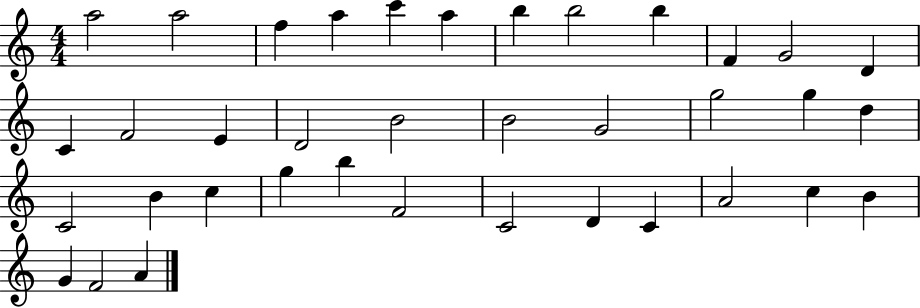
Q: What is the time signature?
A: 4/4